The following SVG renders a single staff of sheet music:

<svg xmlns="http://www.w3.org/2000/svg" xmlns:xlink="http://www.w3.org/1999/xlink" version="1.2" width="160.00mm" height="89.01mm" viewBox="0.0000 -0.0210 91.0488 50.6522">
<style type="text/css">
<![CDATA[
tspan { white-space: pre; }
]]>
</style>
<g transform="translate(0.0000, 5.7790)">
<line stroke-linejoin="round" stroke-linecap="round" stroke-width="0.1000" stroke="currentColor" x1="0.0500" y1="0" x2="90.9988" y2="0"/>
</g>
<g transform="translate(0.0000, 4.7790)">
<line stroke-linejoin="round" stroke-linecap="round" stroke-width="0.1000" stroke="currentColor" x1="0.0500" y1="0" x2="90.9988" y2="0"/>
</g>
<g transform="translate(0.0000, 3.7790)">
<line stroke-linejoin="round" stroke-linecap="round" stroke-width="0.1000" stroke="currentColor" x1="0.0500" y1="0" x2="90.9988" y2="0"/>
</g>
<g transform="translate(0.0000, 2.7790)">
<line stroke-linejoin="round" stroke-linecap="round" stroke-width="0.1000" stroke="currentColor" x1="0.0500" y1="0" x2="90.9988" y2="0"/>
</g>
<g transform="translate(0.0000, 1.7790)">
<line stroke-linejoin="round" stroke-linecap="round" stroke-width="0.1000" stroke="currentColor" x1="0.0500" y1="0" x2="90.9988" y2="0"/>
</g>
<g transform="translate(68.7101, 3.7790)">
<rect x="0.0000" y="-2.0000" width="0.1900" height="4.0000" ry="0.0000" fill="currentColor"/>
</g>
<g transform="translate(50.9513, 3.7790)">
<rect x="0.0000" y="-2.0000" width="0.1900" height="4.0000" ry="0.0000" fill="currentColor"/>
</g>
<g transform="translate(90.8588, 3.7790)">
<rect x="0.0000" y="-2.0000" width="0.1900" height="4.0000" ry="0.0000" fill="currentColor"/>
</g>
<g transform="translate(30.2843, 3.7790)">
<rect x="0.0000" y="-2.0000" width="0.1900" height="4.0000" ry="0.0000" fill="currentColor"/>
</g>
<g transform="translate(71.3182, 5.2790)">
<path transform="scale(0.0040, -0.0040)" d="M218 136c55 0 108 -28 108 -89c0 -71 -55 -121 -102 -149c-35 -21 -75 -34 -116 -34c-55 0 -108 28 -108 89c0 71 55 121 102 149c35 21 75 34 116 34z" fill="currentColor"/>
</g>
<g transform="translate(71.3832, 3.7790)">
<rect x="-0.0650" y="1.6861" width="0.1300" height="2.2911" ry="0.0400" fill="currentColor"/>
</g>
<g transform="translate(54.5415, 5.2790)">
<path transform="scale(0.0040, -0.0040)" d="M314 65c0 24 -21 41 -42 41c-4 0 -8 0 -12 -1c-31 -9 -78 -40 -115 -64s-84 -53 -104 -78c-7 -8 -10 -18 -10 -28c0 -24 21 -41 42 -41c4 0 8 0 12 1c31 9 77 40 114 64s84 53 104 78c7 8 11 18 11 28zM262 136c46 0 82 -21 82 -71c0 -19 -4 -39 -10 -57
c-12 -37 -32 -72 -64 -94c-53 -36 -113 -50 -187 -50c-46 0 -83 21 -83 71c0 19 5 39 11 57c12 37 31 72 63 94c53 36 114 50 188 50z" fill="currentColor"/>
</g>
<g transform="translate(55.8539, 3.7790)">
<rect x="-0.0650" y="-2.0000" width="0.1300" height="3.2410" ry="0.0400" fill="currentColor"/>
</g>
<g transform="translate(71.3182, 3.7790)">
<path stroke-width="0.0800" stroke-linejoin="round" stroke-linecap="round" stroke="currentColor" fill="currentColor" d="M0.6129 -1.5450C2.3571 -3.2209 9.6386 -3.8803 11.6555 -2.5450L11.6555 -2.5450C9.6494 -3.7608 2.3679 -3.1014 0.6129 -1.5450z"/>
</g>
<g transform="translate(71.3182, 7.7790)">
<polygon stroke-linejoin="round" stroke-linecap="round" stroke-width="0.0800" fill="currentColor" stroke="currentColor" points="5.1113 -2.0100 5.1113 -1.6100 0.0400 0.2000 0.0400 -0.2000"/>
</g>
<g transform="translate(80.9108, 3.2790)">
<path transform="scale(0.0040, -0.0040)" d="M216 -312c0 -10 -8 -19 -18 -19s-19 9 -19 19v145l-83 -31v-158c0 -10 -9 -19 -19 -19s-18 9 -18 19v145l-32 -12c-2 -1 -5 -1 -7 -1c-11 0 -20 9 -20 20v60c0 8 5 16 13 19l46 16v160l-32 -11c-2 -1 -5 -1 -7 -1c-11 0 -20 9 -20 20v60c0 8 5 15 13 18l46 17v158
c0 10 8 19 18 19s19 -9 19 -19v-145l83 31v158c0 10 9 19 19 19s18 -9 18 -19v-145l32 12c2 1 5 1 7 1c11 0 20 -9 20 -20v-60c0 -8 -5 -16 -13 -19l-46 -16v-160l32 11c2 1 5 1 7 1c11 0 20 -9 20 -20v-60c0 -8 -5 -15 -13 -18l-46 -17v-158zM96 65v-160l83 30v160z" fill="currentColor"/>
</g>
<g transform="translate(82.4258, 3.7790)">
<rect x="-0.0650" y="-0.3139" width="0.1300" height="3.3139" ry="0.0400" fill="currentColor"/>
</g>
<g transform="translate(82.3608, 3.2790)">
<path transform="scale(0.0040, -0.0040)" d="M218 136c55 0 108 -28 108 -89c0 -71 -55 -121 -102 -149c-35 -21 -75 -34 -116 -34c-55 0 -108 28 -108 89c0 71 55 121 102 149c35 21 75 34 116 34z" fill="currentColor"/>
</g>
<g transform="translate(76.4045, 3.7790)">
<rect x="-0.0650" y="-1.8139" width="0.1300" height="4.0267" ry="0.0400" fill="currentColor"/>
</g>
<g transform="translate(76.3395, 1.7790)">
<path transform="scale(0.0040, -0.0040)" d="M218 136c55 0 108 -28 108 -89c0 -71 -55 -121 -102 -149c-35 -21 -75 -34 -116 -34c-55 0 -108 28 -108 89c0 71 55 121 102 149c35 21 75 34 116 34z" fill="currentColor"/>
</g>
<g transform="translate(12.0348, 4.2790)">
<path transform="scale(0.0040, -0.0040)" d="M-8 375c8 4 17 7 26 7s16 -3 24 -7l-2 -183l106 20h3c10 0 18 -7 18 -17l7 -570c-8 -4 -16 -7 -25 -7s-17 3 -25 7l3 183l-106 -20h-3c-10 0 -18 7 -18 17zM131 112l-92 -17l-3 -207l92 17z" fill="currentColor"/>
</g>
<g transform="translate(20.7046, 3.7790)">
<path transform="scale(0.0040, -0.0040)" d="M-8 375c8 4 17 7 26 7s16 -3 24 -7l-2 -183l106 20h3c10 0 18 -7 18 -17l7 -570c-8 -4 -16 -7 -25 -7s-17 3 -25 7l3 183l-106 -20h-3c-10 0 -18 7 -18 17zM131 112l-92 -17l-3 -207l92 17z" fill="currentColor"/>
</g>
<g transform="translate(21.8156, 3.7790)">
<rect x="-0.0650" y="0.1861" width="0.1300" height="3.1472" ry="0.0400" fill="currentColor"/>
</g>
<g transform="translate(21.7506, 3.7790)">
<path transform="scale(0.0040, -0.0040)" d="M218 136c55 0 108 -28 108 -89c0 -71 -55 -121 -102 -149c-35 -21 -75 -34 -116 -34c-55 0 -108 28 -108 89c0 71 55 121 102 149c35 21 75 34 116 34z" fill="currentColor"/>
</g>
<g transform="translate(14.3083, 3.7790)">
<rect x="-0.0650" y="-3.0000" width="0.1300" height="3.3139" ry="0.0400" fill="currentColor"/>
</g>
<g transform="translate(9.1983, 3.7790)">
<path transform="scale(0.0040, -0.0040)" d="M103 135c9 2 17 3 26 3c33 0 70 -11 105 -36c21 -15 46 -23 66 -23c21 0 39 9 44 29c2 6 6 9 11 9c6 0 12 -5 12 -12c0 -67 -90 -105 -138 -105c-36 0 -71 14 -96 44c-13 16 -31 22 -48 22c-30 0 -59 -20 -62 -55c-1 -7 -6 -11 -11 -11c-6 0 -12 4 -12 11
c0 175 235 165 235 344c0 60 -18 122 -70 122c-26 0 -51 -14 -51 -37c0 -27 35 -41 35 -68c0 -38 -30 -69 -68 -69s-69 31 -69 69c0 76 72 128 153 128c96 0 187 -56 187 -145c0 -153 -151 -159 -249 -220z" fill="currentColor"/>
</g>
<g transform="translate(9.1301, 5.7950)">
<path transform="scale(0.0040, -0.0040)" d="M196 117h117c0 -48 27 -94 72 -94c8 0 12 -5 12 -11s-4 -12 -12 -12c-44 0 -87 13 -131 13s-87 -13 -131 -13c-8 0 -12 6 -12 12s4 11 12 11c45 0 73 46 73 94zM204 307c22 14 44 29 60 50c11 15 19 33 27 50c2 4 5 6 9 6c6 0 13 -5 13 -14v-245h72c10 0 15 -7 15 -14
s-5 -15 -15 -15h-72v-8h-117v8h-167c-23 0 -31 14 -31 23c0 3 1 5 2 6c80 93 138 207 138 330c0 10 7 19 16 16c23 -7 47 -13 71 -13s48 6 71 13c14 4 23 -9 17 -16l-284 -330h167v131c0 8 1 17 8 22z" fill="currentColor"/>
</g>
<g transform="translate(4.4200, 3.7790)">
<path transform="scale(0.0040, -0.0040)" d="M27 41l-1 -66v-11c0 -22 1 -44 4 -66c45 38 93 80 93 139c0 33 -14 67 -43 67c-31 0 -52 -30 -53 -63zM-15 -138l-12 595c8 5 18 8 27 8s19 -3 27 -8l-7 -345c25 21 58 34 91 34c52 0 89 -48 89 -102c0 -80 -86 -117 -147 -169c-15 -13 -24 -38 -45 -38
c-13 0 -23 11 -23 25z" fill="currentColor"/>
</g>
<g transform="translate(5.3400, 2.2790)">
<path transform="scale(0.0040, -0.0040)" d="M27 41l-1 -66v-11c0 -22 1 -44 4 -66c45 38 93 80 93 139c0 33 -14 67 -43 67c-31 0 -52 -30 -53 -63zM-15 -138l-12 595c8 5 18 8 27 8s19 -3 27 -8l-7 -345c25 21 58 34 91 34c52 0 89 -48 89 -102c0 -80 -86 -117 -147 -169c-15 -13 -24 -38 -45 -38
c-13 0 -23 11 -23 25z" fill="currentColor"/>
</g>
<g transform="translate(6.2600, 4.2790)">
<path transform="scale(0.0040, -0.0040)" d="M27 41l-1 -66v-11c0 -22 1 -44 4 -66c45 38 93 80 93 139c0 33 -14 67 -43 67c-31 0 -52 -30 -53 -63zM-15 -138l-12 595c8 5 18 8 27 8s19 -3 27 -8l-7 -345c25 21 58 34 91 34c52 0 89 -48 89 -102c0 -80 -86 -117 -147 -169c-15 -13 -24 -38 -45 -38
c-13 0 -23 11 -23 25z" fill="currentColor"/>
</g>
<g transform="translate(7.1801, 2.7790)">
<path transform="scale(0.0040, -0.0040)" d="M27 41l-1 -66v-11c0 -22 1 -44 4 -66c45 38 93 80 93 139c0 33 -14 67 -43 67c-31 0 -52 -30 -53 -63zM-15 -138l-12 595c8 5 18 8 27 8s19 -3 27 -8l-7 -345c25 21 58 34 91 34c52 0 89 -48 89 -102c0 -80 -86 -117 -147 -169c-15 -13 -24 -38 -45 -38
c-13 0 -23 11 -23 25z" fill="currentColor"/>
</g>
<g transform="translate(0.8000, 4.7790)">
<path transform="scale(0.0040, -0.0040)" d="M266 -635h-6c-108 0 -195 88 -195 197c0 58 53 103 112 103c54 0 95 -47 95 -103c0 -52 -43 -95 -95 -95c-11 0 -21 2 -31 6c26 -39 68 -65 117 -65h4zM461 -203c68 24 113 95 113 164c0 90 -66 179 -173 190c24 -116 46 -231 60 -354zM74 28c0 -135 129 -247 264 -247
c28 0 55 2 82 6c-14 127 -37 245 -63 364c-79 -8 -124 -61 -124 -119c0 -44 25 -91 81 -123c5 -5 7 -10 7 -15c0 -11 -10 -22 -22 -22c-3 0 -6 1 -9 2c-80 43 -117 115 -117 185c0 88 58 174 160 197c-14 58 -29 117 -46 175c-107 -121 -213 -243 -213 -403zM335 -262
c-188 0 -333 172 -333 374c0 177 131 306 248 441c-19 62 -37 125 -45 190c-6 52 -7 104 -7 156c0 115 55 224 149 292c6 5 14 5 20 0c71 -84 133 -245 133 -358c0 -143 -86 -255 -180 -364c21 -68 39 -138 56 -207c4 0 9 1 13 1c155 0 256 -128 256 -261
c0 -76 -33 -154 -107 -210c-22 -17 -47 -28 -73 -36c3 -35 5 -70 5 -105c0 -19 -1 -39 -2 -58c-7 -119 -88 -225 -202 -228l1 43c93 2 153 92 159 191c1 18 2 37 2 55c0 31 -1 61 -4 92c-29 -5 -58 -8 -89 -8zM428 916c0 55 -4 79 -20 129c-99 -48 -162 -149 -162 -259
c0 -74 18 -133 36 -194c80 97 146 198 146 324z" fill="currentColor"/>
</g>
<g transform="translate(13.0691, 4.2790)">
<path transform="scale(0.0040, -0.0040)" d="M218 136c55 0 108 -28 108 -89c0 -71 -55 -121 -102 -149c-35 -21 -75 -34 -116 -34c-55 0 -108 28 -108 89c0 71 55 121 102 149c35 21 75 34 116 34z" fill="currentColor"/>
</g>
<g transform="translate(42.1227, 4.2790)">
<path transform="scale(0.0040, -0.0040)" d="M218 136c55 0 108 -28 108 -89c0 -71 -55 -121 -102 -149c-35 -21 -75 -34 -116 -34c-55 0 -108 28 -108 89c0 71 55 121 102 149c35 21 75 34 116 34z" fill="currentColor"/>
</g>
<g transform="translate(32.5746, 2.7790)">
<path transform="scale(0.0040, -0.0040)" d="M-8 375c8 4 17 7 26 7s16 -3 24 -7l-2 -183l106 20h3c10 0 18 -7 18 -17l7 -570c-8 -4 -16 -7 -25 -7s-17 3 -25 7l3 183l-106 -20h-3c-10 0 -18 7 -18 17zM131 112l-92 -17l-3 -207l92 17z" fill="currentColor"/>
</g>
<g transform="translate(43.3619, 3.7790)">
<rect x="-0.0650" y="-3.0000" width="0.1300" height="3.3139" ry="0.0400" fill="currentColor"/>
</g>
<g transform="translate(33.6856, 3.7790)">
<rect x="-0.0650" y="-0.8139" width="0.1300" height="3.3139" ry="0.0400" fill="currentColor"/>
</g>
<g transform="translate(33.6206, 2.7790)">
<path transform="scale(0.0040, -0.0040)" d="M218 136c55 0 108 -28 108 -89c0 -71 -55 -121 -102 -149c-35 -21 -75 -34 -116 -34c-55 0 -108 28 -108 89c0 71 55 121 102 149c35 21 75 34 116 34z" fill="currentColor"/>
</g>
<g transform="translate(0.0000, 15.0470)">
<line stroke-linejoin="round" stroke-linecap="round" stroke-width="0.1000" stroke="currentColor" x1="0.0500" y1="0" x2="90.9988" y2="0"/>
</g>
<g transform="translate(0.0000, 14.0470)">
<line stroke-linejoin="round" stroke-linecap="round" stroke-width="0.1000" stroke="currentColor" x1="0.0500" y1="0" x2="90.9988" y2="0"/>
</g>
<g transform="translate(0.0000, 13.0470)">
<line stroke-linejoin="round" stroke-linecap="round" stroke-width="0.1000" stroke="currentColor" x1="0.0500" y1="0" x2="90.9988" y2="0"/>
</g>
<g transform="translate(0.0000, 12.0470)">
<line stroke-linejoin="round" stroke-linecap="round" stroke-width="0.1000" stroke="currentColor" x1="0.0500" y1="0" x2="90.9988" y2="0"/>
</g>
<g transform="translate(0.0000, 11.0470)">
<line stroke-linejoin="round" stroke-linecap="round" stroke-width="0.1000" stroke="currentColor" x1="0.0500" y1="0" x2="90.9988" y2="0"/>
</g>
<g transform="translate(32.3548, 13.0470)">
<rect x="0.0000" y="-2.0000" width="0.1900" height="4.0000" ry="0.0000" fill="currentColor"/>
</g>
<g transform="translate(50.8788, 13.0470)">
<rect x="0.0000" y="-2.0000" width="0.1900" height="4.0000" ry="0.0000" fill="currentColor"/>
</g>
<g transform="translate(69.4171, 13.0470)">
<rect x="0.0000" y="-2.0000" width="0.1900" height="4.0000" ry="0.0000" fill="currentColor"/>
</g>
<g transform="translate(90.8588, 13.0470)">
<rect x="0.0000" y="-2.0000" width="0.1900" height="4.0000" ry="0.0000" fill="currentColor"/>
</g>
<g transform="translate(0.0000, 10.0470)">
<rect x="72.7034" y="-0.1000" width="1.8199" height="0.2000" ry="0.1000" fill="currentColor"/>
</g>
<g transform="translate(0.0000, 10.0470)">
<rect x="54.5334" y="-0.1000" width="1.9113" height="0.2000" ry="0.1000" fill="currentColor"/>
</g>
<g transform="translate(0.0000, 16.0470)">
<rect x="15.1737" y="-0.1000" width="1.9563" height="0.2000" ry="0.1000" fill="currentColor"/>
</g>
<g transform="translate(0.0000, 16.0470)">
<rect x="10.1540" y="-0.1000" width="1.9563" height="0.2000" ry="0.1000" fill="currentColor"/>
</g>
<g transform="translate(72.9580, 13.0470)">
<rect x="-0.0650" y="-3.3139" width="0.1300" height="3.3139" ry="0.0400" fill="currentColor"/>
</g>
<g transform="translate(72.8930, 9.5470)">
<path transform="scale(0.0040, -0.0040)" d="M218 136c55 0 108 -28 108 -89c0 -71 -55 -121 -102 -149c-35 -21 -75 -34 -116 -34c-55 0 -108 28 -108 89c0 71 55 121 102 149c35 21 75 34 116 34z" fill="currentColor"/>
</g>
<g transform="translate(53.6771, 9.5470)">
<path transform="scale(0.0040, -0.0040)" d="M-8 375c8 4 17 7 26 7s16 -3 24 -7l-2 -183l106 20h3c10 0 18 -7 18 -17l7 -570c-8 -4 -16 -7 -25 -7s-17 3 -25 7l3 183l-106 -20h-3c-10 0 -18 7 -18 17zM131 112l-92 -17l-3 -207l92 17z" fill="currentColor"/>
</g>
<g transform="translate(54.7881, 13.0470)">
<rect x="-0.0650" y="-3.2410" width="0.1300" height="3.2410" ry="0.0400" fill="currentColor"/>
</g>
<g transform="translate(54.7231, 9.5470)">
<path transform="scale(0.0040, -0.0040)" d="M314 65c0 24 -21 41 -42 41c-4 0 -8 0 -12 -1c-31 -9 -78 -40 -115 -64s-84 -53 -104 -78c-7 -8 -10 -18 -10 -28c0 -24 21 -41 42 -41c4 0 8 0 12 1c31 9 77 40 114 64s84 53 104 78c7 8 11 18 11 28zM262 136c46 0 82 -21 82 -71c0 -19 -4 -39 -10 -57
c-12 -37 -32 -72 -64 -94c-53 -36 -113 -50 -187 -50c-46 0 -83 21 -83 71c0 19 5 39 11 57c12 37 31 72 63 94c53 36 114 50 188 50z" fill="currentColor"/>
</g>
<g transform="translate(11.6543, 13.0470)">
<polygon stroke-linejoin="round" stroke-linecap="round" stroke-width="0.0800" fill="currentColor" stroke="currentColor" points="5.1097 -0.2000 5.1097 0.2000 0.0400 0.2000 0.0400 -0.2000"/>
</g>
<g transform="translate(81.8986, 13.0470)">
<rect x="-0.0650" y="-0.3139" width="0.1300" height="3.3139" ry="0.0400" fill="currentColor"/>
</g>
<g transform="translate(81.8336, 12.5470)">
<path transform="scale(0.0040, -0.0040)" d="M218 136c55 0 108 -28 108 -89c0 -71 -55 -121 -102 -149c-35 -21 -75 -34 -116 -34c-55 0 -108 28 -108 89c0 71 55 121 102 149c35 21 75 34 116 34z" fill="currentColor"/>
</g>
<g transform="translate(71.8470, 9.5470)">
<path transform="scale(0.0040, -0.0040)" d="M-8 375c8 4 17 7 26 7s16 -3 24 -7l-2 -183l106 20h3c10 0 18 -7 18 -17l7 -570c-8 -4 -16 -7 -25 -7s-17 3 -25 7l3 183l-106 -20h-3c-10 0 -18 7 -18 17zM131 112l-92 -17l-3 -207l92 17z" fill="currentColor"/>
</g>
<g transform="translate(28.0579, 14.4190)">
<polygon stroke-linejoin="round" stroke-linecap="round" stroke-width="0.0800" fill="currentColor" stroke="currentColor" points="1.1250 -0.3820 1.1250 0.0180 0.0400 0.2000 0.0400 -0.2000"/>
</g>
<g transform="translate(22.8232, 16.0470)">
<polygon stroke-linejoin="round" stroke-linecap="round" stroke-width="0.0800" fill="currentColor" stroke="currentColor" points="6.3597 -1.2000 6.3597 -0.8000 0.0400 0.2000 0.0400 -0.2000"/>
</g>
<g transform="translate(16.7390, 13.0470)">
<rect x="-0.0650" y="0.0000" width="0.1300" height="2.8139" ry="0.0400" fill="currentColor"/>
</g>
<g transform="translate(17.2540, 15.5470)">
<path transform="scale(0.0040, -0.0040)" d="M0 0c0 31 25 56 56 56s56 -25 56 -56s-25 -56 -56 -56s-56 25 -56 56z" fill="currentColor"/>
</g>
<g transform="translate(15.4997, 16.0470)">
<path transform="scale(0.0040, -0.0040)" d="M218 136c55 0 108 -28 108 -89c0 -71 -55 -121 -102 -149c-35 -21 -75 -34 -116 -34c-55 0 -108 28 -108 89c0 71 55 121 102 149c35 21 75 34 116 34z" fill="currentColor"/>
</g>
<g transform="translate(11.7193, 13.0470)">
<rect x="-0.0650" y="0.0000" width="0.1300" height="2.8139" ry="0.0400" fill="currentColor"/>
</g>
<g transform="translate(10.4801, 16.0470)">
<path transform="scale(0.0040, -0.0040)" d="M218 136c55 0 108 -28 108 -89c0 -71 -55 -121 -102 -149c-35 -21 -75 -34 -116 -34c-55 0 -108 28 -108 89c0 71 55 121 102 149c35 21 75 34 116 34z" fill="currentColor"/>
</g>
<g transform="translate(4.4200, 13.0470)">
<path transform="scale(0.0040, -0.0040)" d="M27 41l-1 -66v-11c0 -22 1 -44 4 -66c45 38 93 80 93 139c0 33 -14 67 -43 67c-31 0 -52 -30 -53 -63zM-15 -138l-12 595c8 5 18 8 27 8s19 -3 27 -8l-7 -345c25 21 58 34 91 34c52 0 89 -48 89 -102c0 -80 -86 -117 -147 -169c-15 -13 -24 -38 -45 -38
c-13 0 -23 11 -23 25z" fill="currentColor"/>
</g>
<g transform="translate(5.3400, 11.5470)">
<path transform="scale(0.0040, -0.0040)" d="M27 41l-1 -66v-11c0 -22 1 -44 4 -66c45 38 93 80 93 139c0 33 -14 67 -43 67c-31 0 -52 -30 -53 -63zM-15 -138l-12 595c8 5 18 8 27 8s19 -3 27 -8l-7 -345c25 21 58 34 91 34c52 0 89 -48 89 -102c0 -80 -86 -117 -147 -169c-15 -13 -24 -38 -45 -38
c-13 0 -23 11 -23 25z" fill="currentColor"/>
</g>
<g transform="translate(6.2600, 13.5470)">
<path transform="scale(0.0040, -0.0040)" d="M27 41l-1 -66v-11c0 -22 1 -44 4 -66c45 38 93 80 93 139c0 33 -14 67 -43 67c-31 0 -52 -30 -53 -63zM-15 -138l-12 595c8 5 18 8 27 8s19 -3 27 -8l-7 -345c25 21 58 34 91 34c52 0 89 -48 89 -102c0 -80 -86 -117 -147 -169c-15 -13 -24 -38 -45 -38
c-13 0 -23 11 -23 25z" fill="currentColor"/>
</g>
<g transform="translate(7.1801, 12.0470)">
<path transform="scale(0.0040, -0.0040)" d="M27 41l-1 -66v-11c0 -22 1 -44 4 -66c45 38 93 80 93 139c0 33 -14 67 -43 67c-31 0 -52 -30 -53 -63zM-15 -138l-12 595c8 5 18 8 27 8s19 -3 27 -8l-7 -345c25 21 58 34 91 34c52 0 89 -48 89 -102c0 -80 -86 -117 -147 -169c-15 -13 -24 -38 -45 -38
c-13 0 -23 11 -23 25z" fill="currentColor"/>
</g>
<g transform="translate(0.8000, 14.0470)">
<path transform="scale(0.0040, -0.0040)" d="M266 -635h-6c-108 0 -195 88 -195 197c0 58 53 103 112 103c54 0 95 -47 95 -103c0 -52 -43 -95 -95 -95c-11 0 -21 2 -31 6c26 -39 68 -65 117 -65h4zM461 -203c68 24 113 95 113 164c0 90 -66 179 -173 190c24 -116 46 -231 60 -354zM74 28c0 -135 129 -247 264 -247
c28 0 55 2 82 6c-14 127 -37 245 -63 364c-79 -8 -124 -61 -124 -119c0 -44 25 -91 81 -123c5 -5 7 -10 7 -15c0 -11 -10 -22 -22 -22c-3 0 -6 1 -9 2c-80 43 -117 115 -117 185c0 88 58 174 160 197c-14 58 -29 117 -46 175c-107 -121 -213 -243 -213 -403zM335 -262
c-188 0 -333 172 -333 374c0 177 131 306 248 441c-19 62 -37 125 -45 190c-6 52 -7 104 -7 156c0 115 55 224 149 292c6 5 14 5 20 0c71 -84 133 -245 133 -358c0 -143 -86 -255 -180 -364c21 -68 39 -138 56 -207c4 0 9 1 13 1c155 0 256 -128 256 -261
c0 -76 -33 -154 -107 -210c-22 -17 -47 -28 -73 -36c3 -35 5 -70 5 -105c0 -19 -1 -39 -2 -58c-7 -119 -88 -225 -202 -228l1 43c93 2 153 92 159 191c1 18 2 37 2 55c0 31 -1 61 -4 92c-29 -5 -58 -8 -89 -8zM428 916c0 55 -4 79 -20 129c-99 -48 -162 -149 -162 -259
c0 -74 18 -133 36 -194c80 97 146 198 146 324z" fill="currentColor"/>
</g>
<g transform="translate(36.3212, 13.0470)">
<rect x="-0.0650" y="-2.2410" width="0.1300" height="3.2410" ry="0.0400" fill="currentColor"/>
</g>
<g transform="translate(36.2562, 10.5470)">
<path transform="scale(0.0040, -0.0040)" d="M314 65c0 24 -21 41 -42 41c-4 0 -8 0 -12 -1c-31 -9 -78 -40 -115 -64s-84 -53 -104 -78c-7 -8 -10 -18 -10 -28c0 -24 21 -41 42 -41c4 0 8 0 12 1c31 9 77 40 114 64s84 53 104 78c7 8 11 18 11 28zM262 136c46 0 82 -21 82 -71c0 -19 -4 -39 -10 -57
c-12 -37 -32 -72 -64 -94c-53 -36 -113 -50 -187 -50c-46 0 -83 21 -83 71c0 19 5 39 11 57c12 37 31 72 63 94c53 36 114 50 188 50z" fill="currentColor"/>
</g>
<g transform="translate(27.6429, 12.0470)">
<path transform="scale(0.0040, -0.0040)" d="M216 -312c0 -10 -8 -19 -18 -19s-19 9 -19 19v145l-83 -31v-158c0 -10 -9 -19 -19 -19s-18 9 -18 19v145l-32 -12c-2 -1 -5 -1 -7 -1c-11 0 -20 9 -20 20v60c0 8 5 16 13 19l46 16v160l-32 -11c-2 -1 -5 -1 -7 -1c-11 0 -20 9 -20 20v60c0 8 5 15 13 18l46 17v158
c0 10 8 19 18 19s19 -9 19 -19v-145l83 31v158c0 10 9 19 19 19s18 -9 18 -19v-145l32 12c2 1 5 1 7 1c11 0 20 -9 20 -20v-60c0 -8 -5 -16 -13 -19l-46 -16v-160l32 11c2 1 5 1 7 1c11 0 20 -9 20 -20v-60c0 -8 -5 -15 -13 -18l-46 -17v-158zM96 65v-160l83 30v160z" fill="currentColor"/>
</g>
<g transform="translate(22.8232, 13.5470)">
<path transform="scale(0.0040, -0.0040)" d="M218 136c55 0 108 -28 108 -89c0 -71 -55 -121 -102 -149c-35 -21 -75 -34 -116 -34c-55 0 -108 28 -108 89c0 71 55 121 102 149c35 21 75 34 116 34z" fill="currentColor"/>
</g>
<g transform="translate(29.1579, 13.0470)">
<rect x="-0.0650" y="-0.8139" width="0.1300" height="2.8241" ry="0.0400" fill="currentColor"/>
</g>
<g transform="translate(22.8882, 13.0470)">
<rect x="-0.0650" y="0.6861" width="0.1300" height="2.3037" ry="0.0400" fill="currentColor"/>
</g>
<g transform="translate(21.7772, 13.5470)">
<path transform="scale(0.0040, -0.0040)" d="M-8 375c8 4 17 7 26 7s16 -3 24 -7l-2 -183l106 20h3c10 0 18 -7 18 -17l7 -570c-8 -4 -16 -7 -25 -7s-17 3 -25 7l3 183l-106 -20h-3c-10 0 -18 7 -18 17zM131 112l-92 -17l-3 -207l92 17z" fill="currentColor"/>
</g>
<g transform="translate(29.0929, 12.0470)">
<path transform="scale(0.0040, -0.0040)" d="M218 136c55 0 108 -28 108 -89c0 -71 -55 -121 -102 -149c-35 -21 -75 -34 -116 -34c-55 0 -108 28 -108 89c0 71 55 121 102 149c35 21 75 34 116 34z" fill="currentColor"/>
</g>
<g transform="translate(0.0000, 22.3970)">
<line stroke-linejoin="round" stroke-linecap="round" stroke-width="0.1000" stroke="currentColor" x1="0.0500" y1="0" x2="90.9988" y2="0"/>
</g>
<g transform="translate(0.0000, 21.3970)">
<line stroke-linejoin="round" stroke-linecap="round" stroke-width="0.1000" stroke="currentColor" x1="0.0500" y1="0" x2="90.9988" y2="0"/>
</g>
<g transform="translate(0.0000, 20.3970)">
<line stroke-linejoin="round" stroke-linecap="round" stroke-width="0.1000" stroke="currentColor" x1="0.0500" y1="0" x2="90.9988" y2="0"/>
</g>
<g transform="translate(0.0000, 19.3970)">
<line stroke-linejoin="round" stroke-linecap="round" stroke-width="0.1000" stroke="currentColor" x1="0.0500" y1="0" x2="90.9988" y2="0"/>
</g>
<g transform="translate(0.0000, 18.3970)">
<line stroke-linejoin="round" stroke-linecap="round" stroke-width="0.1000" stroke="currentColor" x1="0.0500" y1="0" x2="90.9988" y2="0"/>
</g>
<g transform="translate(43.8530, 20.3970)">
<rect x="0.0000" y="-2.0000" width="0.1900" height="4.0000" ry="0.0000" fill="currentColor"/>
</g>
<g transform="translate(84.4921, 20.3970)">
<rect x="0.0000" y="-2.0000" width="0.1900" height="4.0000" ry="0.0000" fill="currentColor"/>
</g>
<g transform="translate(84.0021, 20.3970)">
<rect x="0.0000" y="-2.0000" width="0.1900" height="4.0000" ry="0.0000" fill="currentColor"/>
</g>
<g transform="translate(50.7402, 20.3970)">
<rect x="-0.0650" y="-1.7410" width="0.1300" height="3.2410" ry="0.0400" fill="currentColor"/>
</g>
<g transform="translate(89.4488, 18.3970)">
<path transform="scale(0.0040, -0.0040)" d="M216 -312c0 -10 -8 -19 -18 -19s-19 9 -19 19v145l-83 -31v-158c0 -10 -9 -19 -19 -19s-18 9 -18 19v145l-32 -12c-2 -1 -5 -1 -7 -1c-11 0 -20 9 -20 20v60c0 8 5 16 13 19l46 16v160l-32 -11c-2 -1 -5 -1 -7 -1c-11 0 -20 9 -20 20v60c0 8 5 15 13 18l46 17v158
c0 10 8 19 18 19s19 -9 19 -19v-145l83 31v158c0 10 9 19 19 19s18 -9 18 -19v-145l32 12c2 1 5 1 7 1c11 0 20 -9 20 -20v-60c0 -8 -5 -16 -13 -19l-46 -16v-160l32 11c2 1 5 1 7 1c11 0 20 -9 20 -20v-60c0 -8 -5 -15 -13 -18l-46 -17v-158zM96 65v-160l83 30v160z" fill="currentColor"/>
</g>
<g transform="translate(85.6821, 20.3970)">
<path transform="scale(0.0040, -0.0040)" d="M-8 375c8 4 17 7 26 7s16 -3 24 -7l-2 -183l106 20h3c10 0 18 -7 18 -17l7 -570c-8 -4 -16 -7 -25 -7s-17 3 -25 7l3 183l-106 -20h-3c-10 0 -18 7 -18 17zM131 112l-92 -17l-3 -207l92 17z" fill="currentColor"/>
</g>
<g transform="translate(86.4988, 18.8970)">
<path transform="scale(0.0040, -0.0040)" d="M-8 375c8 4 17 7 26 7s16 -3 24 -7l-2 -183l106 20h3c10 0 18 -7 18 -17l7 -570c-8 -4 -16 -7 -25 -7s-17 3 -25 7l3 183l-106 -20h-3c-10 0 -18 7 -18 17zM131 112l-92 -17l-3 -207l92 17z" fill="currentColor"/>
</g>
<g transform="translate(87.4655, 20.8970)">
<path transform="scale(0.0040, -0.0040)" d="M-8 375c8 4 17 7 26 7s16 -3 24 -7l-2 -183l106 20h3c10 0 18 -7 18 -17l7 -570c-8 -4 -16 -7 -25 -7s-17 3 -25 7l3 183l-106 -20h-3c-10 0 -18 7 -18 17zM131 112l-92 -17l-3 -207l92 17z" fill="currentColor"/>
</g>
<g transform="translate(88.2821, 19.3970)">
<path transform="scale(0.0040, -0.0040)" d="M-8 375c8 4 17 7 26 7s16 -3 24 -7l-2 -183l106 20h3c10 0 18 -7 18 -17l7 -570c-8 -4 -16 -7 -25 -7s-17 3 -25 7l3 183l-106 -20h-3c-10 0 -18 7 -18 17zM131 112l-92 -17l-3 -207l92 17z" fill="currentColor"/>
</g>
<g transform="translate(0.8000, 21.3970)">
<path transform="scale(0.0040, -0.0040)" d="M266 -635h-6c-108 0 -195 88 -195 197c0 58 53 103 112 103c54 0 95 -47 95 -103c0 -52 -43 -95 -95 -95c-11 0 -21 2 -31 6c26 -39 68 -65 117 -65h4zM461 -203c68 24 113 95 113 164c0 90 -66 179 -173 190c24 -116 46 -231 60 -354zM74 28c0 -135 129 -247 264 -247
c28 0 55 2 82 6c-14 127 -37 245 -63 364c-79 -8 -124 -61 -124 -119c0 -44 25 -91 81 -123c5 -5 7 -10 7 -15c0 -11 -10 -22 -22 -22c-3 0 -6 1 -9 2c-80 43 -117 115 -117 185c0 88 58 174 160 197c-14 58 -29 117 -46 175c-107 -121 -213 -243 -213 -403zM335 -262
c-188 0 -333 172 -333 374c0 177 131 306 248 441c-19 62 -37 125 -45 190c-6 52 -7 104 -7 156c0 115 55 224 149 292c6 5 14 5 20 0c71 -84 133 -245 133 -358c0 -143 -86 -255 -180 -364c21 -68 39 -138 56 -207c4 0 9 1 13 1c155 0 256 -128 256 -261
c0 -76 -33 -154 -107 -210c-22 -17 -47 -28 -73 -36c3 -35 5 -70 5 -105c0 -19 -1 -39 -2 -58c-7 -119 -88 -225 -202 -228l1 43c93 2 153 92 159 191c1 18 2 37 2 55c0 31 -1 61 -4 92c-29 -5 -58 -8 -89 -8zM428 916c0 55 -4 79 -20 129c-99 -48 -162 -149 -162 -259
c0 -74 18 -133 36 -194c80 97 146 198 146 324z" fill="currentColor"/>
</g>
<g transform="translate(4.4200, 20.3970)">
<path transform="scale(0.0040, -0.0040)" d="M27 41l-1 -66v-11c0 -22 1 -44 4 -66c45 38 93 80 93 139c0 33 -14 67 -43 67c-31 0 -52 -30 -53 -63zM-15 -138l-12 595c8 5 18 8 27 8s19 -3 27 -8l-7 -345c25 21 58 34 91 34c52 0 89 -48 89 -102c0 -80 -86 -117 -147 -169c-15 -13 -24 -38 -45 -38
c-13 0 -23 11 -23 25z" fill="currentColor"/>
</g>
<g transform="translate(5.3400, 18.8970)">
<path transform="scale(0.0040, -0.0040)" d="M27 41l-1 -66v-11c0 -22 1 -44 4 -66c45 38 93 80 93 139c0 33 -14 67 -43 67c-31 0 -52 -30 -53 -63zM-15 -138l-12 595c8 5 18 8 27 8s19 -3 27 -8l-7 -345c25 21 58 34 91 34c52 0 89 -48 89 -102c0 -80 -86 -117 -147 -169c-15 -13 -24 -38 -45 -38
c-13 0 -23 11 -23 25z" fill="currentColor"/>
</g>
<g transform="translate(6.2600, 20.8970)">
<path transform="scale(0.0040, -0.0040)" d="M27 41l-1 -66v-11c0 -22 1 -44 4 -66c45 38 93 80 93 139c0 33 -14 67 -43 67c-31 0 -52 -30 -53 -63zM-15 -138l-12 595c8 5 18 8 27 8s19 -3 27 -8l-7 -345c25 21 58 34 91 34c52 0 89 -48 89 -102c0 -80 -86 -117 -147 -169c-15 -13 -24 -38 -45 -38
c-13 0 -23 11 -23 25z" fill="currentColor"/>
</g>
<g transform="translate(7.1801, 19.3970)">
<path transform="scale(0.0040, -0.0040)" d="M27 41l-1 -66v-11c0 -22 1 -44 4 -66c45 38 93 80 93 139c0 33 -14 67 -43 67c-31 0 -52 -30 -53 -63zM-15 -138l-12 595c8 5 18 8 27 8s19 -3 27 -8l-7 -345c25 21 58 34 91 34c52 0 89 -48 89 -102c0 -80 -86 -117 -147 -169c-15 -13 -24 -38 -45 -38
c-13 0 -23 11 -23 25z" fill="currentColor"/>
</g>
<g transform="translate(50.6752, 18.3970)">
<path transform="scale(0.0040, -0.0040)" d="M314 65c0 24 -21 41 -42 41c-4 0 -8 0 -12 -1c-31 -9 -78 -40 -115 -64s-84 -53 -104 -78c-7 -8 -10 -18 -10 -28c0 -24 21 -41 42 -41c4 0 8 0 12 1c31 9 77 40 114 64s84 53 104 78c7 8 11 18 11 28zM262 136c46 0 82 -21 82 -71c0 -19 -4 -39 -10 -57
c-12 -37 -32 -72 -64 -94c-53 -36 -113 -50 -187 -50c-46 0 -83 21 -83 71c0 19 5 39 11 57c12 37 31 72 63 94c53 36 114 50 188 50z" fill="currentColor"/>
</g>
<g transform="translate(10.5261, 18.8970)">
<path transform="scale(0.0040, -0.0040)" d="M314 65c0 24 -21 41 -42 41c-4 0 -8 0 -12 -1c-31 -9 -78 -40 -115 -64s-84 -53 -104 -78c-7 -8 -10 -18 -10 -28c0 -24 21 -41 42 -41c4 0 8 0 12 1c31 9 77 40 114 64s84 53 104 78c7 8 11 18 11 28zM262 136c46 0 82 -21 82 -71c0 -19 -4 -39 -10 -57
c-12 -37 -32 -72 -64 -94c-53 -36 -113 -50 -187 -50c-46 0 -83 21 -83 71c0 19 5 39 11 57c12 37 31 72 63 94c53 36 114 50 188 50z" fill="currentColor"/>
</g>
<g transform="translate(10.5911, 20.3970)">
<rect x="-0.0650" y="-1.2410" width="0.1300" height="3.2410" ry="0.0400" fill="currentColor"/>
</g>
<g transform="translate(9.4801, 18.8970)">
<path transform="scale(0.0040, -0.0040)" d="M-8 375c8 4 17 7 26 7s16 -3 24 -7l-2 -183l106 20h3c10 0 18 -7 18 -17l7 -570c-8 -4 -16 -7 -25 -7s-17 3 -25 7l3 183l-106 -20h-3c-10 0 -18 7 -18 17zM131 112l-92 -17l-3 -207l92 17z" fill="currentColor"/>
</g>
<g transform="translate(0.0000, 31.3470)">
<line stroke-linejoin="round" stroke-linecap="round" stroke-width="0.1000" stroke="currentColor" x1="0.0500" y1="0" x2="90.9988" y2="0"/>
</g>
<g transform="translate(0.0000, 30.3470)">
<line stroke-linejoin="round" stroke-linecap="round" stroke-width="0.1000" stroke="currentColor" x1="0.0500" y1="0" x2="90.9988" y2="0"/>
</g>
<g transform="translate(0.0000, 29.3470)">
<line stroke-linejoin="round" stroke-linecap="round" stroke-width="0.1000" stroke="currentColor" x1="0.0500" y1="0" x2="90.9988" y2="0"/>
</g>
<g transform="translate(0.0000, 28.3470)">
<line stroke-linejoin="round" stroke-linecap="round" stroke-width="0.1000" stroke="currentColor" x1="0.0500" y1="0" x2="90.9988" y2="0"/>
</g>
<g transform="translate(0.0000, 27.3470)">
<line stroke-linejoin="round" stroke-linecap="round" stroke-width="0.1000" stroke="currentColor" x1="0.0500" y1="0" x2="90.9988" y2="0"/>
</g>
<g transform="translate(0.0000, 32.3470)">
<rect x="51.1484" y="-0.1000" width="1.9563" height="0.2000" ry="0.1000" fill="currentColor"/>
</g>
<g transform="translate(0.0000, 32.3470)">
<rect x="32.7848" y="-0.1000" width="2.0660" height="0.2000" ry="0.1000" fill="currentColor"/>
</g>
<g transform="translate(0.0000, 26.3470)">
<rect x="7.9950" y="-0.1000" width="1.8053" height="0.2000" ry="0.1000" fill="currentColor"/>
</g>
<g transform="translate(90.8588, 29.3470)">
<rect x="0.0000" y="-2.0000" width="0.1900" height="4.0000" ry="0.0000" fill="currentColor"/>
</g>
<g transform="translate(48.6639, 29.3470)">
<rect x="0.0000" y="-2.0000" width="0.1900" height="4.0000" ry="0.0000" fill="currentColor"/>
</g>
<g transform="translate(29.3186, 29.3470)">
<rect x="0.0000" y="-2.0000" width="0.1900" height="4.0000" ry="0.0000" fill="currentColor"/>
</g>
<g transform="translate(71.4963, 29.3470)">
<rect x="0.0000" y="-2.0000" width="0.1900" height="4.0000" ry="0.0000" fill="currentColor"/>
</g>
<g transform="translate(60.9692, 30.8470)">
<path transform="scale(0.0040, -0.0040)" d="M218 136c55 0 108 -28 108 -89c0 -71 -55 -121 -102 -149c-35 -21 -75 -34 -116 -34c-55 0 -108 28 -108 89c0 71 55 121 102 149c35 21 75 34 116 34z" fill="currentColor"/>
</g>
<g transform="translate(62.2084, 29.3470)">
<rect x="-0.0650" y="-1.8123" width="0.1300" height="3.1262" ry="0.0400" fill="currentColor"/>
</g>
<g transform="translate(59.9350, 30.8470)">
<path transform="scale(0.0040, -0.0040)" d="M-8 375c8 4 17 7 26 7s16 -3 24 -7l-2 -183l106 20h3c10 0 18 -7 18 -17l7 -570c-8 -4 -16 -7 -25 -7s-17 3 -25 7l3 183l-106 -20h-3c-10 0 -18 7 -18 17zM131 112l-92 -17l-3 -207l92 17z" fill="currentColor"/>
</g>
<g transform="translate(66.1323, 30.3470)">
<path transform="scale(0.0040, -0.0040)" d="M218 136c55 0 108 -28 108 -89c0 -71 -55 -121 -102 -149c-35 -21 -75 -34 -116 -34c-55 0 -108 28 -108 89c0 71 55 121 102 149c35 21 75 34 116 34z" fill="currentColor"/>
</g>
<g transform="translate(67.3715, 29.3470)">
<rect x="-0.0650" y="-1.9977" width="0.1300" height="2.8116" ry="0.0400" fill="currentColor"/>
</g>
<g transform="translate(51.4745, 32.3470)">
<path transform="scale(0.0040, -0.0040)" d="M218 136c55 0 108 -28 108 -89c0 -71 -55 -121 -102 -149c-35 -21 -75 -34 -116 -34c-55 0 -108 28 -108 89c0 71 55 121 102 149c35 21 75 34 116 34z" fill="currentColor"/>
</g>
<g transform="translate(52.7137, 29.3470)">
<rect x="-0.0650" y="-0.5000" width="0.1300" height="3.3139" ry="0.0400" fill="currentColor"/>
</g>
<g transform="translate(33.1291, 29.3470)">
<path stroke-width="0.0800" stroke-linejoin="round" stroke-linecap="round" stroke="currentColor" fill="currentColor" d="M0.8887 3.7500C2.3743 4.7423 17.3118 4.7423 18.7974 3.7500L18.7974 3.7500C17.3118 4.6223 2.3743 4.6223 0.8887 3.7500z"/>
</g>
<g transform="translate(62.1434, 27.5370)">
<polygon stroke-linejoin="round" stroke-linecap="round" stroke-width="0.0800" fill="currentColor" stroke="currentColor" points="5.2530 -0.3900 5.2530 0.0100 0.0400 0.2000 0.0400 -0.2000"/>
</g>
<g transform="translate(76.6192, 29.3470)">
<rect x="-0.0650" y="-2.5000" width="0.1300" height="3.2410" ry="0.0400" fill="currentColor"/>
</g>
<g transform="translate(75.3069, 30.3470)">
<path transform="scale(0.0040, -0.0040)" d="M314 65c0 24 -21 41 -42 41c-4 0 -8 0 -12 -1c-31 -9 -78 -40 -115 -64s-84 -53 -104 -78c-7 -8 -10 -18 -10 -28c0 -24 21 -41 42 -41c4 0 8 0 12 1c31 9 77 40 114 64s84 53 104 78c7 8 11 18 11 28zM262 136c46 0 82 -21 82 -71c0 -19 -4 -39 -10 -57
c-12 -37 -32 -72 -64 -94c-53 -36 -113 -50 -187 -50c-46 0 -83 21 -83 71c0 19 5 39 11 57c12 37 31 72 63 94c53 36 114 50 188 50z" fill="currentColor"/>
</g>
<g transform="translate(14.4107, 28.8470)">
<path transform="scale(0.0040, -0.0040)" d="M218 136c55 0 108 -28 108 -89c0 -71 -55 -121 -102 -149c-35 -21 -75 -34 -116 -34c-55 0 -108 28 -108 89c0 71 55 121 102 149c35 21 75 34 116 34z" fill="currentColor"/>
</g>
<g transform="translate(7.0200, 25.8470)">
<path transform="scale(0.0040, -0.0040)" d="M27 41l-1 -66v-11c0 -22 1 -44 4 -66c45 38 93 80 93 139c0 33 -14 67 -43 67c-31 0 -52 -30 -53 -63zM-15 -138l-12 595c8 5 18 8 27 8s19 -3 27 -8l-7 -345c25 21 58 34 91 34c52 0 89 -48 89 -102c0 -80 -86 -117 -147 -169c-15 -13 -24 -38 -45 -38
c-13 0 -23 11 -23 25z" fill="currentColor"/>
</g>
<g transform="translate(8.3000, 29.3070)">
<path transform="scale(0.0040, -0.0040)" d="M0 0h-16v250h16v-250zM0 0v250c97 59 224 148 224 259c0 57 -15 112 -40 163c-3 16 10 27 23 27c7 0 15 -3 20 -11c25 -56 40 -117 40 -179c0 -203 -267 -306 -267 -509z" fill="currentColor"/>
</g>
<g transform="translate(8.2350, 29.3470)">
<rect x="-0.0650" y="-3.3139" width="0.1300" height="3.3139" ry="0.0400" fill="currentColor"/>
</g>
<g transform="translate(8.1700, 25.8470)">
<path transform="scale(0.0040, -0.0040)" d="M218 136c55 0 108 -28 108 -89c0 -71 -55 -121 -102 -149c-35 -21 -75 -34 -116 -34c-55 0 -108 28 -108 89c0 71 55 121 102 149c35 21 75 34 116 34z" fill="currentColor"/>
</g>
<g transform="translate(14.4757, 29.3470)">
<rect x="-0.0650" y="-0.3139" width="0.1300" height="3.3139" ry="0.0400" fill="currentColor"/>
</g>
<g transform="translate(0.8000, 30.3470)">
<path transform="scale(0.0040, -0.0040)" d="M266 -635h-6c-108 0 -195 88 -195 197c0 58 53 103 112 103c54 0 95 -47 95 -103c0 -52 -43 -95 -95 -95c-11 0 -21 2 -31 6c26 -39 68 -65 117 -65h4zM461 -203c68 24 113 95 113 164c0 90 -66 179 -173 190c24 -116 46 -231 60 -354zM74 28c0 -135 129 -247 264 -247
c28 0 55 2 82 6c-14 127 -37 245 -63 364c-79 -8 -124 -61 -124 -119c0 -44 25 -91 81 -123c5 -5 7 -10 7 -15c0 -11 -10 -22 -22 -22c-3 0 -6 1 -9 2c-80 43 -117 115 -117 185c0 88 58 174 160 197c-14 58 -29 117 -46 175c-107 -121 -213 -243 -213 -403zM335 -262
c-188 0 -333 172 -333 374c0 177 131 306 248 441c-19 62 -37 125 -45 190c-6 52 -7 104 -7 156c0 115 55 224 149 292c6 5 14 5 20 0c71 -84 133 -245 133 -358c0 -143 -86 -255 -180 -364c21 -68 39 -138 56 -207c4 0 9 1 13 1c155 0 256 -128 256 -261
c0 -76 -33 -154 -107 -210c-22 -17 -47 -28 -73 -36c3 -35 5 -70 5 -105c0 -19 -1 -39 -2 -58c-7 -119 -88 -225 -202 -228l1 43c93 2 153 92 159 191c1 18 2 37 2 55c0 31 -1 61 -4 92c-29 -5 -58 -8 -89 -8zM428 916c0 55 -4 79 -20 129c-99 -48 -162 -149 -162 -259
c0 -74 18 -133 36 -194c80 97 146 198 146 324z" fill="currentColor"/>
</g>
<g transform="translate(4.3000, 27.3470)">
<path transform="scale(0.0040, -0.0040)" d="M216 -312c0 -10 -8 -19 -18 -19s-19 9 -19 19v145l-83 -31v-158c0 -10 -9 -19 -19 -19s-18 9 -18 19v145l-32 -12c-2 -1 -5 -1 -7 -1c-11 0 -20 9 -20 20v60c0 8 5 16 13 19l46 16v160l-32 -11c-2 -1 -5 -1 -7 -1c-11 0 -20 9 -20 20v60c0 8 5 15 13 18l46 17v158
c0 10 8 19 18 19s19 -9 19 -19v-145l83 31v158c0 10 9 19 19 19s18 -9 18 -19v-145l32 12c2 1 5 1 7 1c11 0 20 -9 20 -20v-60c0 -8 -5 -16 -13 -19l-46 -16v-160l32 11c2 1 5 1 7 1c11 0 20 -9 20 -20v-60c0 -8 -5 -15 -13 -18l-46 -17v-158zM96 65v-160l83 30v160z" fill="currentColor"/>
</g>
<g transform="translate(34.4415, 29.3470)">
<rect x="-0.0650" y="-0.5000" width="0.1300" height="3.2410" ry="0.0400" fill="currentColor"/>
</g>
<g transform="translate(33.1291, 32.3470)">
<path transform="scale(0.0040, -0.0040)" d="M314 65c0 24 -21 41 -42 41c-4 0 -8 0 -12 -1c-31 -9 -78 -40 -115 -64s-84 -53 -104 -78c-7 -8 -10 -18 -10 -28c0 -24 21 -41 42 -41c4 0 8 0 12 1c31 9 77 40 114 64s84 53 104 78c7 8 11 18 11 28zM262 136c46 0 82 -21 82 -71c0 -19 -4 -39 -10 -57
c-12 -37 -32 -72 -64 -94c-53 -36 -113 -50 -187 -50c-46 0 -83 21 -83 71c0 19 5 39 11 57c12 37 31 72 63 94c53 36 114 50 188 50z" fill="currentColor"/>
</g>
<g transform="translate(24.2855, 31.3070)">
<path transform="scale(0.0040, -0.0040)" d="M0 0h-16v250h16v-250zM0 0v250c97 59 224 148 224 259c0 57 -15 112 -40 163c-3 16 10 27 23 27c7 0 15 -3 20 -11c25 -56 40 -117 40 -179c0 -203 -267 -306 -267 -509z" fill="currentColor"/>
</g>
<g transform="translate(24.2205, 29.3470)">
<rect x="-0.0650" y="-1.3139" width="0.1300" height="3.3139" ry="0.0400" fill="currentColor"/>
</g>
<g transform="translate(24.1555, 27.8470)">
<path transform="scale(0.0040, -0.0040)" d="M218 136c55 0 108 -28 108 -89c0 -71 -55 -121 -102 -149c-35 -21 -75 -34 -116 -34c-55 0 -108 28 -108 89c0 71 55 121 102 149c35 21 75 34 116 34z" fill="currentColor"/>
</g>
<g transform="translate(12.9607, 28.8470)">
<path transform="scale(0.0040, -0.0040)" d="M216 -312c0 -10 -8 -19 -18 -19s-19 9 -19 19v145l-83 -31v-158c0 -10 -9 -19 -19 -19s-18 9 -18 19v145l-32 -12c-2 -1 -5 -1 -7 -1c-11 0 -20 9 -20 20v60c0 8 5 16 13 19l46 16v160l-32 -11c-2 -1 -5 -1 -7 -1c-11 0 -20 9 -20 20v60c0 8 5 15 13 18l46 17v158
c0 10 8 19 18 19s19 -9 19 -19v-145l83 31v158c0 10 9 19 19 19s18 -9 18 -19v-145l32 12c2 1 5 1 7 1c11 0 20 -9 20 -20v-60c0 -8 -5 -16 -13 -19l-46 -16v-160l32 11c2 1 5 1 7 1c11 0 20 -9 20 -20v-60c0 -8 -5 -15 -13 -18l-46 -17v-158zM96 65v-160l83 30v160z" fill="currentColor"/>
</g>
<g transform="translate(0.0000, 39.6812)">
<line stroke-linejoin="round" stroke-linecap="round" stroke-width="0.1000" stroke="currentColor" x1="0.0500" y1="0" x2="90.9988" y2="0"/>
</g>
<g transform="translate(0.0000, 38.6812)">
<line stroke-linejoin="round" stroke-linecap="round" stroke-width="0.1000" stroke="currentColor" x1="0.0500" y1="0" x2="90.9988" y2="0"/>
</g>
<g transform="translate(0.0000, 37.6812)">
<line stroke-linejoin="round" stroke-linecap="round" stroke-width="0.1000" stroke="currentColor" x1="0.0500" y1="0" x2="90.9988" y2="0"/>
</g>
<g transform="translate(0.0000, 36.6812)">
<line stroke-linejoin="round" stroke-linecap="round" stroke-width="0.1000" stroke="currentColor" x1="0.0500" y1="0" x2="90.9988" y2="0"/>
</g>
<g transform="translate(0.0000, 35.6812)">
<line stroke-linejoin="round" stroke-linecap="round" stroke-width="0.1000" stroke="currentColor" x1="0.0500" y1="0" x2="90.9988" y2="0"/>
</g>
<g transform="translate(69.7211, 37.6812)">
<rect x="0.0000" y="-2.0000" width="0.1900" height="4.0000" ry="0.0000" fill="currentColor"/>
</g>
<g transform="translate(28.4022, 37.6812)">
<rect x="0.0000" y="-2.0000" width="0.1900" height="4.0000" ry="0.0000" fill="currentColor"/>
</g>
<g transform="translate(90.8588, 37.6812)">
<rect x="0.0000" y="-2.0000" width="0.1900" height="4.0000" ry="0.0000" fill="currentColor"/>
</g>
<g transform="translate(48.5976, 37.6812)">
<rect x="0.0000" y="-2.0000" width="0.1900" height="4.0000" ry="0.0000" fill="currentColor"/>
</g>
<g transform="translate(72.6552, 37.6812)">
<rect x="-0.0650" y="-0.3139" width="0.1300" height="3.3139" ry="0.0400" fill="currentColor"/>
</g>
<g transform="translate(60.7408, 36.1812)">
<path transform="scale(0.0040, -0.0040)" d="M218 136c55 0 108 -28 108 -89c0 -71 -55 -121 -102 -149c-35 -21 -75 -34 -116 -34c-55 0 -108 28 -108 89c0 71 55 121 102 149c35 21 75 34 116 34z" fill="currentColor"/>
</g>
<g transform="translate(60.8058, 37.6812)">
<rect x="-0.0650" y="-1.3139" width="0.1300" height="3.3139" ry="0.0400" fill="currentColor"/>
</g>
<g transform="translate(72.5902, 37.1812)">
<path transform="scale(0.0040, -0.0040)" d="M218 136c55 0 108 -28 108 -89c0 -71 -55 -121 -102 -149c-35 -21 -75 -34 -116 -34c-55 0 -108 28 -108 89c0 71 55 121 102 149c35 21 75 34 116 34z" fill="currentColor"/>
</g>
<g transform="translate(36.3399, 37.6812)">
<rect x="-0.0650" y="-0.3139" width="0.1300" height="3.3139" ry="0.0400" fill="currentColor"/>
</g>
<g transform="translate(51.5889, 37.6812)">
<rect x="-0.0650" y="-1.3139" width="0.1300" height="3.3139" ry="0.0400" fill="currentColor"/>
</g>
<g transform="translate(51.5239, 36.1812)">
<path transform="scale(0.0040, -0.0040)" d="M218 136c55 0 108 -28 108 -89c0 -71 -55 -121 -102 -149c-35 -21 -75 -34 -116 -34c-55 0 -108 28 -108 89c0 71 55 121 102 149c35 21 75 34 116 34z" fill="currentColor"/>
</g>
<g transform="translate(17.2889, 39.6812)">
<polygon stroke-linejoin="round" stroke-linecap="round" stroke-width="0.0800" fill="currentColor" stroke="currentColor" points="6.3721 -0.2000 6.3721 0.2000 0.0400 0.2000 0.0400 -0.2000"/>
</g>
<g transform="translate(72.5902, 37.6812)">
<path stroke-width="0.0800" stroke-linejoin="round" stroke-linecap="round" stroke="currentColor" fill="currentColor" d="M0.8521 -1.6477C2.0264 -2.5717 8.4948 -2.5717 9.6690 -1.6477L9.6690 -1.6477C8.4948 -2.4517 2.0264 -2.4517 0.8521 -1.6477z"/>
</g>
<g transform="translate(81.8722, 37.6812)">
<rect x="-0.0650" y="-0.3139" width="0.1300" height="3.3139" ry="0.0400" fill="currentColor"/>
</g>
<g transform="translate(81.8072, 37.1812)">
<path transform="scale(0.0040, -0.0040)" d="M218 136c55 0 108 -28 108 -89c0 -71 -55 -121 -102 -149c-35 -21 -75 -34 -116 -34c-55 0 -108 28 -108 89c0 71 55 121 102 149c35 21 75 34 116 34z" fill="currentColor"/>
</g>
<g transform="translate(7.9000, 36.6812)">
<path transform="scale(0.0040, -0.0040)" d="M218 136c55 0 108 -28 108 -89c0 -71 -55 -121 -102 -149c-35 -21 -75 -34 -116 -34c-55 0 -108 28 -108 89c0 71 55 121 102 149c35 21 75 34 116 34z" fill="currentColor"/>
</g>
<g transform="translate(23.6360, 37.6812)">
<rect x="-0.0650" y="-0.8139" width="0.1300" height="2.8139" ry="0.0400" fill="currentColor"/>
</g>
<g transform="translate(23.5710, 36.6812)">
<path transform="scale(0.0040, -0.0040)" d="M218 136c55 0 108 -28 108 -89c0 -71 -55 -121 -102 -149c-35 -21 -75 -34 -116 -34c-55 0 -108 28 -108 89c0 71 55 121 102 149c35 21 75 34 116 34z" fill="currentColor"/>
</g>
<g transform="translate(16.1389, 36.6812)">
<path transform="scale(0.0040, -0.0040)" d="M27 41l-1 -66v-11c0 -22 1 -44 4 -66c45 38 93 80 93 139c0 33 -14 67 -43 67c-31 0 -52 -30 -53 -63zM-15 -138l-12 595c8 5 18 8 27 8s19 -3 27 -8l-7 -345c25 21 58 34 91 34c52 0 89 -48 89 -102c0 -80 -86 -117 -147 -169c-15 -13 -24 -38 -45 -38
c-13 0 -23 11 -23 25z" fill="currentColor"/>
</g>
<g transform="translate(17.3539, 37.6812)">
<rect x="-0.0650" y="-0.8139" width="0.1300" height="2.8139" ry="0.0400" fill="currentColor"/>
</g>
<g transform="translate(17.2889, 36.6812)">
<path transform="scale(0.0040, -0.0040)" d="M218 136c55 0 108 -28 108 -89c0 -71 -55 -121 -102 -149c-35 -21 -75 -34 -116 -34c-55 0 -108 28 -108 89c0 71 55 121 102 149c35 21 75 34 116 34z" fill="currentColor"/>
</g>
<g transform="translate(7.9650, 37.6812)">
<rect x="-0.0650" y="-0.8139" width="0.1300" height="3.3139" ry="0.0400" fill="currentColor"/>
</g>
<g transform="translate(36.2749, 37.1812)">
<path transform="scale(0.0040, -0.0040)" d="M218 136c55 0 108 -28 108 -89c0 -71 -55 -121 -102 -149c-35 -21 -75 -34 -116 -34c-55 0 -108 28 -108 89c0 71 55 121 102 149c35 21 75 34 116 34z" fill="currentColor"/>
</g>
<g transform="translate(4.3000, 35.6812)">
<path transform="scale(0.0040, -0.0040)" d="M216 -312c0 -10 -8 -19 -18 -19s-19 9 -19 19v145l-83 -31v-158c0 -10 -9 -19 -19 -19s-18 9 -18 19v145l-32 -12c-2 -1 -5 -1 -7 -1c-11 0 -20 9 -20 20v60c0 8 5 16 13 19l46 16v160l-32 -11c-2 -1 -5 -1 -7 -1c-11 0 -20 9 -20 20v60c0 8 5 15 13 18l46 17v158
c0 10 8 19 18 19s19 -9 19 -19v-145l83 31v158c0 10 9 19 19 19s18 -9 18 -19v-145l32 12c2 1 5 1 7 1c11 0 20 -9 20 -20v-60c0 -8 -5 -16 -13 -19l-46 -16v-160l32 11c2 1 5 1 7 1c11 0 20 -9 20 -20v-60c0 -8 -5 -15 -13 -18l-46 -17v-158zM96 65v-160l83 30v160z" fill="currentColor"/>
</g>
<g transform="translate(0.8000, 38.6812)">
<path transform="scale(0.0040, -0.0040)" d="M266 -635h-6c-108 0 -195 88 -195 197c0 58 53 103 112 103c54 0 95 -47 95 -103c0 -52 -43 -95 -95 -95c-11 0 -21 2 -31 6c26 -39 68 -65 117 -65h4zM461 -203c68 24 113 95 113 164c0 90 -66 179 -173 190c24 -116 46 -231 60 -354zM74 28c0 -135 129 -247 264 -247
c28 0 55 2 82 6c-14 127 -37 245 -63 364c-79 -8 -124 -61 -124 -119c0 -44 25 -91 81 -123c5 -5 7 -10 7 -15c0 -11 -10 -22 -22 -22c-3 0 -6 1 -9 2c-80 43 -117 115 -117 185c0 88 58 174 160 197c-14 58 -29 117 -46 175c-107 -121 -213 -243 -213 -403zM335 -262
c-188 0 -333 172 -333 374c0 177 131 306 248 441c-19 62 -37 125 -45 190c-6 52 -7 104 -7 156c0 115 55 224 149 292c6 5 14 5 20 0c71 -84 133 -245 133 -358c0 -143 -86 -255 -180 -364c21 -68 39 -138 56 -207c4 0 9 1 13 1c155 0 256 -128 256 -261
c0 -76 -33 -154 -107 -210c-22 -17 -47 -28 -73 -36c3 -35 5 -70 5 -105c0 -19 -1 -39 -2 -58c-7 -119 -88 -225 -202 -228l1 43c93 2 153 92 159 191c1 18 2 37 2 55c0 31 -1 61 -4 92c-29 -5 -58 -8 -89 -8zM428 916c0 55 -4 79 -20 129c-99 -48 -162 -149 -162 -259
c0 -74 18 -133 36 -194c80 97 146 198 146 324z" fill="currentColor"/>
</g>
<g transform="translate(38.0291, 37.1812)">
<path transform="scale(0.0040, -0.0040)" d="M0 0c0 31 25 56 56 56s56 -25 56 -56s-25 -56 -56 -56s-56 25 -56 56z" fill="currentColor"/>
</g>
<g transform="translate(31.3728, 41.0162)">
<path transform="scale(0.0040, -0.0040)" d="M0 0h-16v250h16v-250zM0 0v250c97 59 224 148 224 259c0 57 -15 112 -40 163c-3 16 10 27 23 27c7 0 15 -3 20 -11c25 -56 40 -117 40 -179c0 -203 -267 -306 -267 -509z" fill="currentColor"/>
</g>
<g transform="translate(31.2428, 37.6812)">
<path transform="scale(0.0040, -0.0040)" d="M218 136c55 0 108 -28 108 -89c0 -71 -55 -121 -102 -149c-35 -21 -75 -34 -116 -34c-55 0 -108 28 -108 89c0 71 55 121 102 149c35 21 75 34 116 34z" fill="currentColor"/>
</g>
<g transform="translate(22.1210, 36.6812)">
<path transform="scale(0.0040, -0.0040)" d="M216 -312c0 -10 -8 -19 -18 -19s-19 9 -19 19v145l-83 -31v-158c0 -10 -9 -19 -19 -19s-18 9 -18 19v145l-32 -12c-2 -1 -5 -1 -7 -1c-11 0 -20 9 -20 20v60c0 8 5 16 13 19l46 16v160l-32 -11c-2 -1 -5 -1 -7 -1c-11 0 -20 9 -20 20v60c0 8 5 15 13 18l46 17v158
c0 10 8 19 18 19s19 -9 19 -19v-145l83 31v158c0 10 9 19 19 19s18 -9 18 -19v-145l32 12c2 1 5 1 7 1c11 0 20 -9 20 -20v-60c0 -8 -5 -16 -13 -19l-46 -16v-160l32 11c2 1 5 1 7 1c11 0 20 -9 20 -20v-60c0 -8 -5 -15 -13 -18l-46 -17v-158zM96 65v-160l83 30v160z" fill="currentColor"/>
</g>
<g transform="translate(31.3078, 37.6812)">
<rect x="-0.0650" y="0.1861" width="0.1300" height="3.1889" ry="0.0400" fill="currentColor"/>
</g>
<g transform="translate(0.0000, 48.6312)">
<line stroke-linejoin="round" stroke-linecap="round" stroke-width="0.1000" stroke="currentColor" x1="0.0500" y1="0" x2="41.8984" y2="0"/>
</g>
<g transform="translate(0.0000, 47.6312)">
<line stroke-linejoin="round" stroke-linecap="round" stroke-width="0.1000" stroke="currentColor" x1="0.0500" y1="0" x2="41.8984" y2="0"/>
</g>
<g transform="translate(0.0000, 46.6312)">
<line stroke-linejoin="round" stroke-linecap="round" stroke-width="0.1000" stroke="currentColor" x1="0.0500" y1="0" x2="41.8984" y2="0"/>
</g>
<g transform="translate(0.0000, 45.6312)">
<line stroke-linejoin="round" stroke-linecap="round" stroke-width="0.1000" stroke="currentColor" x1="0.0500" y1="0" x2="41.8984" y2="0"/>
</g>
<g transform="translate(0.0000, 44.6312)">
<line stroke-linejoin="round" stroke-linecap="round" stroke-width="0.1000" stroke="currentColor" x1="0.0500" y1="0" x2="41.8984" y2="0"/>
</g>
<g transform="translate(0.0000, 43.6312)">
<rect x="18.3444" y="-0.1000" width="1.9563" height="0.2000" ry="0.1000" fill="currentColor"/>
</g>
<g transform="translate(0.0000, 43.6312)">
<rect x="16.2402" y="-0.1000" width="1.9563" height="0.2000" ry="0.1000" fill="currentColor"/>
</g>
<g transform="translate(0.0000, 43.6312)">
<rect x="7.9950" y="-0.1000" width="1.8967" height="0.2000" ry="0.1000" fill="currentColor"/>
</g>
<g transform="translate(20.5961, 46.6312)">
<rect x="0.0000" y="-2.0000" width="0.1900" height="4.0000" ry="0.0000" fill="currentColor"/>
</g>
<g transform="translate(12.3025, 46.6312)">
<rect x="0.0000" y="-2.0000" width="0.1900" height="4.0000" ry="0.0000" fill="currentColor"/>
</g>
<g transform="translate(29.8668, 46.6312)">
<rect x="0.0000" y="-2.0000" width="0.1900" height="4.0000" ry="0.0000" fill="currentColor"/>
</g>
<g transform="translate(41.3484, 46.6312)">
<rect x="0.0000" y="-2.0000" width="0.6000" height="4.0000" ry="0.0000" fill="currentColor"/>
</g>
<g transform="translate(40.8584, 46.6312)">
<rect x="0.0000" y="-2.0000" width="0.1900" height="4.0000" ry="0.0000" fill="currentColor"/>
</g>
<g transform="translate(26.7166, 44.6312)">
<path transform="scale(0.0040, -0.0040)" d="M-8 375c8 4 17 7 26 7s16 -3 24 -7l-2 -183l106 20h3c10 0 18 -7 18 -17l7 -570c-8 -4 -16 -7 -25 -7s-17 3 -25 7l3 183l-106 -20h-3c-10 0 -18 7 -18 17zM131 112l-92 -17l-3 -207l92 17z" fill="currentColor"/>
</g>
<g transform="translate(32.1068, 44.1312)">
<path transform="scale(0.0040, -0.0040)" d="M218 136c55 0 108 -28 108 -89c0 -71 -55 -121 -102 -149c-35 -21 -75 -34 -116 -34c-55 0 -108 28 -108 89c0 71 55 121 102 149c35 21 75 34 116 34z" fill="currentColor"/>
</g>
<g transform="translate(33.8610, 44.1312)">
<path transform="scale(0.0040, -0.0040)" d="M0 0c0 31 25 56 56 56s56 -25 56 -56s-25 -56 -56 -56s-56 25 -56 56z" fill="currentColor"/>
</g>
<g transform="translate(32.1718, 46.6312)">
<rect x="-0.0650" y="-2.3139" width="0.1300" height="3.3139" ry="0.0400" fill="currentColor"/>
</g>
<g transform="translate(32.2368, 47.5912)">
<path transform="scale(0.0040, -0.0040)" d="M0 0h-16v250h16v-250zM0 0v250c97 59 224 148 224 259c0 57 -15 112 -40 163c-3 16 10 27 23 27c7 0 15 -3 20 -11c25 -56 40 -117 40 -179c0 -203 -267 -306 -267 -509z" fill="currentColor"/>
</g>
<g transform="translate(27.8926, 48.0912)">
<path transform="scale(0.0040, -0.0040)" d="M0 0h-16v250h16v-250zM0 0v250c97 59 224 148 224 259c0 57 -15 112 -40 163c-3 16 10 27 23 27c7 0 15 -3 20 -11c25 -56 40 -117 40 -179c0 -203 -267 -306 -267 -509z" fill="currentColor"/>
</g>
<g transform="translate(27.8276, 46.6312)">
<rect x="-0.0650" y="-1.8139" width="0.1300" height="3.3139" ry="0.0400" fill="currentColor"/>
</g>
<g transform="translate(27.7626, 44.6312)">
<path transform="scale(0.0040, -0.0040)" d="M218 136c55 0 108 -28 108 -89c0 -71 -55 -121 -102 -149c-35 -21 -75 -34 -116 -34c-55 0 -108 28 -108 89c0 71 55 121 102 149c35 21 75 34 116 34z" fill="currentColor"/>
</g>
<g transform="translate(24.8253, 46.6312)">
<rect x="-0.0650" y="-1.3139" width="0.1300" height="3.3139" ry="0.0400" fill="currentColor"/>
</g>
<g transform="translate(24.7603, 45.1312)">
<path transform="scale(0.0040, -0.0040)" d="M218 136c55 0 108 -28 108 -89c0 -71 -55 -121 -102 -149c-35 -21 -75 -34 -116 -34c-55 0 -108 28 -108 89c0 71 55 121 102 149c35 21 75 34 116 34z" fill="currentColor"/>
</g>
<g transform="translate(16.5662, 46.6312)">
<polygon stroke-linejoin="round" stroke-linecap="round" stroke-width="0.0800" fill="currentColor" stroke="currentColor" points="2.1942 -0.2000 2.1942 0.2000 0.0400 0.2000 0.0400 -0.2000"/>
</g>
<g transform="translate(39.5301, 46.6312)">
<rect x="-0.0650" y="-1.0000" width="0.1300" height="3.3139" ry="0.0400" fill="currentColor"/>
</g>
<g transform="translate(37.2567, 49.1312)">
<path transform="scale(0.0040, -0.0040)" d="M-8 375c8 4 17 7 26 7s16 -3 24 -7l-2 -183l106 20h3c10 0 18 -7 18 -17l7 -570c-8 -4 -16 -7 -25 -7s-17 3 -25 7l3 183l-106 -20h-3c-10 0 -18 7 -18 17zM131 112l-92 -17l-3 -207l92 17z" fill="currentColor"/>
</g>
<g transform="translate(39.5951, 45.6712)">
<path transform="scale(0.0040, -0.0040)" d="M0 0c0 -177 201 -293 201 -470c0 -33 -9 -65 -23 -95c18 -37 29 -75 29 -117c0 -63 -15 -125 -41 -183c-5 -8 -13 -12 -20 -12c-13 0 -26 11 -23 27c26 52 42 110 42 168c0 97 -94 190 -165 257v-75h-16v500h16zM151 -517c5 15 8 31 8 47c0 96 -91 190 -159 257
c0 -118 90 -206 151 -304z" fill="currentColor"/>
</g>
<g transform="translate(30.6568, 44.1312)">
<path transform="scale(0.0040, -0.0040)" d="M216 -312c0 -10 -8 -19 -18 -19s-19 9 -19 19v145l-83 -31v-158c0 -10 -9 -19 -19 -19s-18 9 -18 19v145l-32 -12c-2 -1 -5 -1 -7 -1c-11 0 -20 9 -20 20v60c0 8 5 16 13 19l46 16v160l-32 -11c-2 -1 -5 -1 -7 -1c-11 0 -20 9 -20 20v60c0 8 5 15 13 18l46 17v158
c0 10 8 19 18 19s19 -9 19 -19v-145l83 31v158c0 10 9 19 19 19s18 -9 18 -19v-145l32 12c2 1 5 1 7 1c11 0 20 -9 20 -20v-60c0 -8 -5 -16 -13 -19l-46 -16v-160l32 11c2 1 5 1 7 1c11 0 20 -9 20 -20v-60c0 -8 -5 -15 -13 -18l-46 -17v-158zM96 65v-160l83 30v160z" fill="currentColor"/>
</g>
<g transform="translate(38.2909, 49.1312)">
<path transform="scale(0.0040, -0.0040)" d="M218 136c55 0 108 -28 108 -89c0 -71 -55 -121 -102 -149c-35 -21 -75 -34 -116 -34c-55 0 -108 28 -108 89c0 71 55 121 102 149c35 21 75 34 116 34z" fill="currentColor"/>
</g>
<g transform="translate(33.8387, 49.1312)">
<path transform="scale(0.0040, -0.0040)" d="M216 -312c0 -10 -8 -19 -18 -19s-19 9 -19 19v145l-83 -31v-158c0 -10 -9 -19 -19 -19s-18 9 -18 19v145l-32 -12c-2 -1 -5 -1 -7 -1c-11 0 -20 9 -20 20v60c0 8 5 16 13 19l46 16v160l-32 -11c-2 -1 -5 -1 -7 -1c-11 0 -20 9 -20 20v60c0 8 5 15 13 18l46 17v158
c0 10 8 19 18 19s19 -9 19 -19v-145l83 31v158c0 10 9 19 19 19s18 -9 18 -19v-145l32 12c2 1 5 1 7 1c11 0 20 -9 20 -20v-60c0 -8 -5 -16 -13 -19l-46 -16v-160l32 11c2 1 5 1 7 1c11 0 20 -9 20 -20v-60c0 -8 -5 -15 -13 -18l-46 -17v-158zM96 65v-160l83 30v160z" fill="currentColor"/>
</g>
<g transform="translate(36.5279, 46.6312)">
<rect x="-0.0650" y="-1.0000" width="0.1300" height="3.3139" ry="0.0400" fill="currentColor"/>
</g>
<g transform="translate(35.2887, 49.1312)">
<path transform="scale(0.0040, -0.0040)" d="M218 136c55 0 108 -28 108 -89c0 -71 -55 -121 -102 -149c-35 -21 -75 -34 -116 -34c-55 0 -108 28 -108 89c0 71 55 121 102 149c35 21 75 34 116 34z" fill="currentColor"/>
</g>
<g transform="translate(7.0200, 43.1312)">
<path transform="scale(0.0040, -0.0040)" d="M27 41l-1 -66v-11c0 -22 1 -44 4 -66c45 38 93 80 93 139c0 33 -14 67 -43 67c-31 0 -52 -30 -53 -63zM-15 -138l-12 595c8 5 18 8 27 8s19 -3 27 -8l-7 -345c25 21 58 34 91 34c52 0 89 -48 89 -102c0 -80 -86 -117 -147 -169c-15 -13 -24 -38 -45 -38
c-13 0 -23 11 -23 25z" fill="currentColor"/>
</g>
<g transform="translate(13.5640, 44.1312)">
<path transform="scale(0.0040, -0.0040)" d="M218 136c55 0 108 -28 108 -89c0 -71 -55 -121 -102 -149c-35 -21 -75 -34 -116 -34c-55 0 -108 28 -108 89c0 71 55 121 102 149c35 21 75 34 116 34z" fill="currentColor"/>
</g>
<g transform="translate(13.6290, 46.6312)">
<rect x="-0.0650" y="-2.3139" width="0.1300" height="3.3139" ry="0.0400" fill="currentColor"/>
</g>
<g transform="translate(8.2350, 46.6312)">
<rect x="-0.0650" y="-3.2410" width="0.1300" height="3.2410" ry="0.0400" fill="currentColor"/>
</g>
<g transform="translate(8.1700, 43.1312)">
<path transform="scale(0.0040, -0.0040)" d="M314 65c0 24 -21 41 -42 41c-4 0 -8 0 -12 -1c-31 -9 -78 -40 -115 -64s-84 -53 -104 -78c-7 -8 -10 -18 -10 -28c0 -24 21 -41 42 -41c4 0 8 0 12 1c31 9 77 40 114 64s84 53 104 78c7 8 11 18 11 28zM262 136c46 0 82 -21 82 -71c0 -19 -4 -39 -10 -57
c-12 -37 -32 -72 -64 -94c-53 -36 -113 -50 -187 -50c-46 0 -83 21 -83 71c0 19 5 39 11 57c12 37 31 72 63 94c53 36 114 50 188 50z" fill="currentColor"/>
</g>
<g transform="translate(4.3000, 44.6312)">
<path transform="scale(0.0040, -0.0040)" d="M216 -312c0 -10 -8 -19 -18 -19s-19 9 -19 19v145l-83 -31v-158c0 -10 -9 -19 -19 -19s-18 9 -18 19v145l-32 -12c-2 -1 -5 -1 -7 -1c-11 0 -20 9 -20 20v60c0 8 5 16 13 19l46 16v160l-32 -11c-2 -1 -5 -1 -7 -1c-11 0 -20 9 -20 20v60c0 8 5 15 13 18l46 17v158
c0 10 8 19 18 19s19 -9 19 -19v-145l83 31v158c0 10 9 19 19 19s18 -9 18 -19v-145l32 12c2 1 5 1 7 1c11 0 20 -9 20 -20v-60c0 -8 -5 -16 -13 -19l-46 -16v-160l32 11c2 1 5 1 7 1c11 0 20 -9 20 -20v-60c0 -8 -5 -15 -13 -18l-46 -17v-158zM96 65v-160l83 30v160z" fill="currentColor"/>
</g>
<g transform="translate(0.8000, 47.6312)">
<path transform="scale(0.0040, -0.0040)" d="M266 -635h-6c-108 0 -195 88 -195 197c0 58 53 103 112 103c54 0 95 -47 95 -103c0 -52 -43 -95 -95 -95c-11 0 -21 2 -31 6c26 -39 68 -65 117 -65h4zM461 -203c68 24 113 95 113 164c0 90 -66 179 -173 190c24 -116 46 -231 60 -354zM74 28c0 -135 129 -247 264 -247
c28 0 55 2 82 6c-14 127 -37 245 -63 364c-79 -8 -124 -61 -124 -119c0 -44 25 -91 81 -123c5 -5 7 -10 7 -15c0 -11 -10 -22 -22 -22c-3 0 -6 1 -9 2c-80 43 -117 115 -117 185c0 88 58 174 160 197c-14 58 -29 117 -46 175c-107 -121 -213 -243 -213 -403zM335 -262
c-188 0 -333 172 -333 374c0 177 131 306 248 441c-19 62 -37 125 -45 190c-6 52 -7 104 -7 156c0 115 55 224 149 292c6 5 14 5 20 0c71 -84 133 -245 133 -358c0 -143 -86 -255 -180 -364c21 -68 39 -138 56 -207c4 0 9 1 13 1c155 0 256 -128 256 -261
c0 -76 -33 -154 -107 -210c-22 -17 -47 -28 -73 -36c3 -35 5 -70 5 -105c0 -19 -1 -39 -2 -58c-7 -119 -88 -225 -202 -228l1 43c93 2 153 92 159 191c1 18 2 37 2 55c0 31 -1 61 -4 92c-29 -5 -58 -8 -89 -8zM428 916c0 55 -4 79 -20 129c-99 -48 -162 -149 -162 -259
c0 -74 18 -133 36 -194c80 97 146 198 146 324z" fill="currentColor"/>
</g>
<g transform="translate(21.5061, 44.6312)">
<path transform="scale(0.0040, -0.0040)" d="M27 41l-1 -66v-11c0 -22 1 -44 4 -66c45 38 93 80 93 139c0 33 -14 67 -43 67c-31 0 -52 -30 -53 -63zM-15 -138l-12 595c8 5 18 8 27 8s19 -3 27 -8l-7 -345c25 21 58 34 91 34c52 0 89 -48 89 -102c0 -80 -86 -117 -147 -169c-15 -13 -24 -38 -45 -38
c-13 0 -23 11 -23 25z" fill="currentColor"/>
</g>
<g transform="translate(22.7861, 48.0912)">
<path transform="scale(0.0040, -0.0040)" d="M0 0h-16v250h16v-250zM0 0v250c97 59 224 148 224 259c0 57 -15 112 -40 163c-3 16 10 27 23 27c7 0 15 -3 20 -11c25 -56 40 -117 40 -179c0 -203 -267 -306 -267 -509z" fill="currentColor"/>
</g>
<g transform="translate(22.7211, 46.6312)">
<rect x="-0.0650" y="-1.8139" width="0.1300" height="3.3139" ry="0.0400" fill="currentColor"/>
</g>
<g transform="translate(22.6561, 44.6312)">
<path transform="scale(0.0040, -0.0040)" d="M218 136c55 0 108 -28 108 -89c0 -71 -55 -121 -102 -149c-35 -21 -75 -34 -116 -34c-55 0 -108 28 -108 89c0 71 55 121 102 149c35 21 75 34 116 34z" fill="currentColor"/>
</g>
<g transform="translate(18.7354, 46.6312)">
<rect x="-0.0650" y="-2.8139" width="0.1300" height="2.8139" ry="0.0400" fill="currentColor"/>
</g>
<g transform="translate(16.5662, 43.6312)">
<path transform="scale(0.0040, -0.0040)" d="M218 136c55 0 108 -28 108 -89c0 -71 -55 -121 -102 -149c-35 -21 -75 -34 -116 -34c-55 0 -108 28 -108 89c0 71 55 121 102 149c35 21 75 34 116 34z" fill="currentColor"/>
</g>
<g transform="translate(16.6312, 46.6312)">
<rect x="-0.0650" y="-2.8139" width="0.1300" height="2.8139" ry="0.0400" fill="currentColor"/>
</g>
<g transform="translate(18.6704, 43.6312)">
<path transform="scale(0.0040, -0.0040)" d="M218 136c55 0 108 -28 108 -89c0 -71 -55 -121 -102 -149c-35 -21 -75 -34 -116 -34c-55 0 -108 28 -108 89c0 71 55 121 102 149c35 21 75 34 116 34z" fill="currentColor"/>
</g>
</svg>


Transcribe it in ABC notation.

X:1
T:
M:2/4
L:1/8
K:Ab
=A2 =B2 | =d2 A2 | F4 | (F f ^c2) |
C C3/2 =A ^d/2 | g4 | =b4 | =b2 c2 |
=e4 | f4 ||
K:G
_b ^c2 e | C4- | C2 =F G | G4 |
d2 _d ^d | B c3 | e2 e2 | c2- c2 |
_b4 | g2 a a | _f e2 =f | ^g3/2 ^D2 =D/2 |]